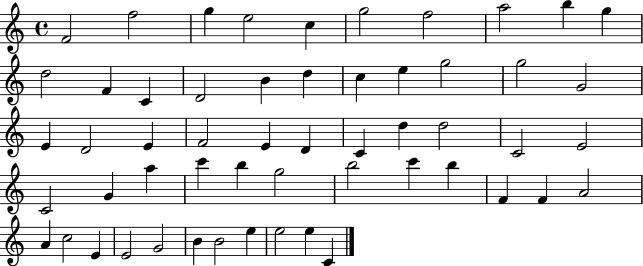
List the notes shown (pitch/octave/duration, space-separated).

F4/h F5/h G5/q E5/h C5/q G5/h F5/h A5/h B5/q G5/q D5/h F4/q C4/q D4/h B4/q D5/q C5/q E5/q G5/h G5/h G4/h E4/q D4/h E4/q F4/h E4/q D4/q C4/q D5/q D5/h C4/h E4/h C4/h G4/q A5/q C6/q B5/q G5/h B5/h C6/q B5/q F4/q F4/q A4/h A4/q C5/h E4/q E4/h G4/h B4/q B4/h E5/q E5/h E5/q C4/q